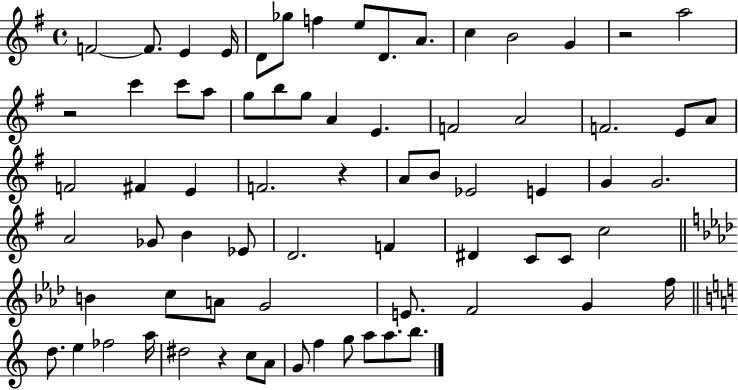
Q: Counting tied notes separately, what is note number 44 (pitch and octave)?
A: D#4